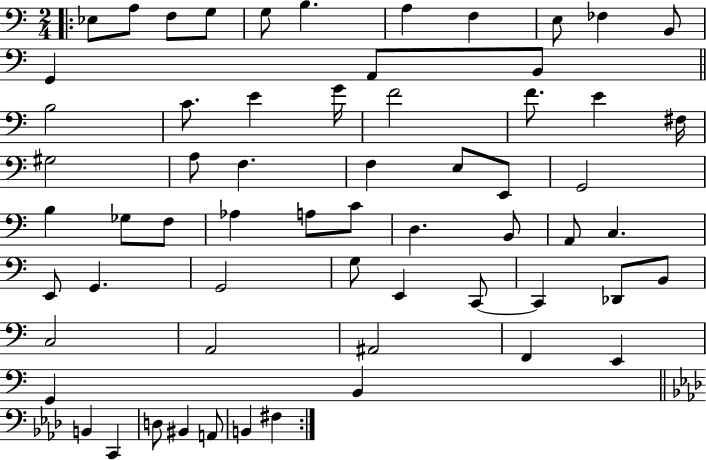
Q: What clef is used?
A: bass